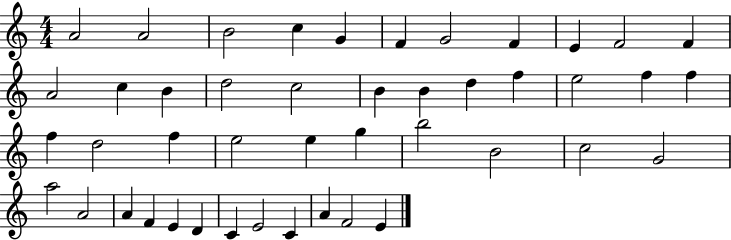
A4/h A4/h B4/h C5/q G4/q F4/q G4/h F4/q E4/q F4/h F4/q A4/h C5/q B4/q D5/h C5/h B4/q B4/q D5/q F5/q E5/h F5/q F5/q F5/q D5/h F5/q E5/h E5/q G5/q B5/h B4/h C5/h G4/h A5/h A4/h A4/q F4/q E4/q D4/q C4/q E4/h C4/q A4/q F4/h E4/q